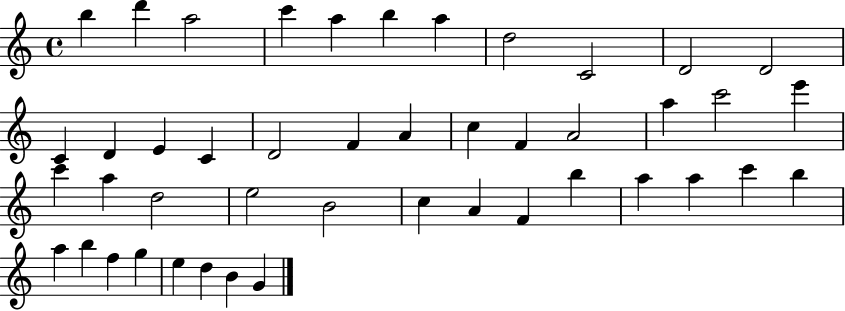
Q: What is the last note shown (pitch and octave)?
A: G4